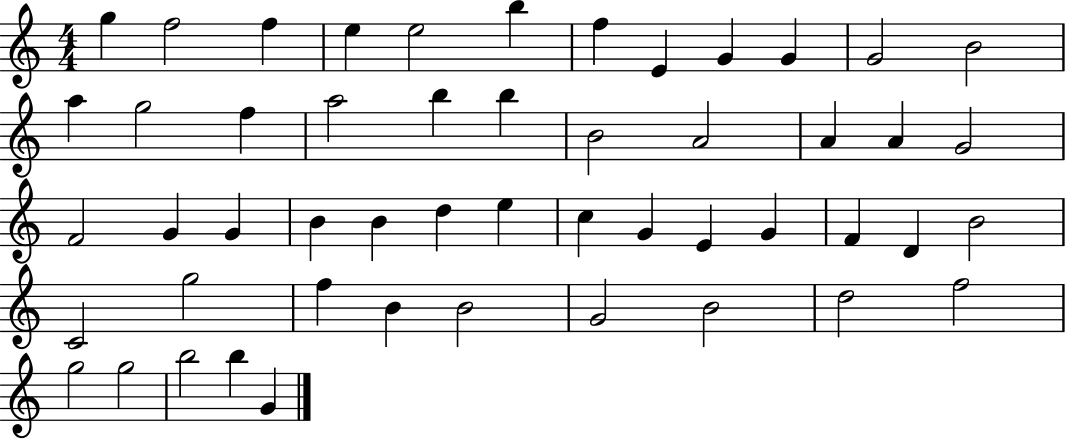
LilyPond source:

{
  \clef treble
  \numericTimeSignature
  \time 4/4
  \key c \major
  g''4 f''2 f''4 | e''4 e''2 b''4 | f''4 e'4 g'4 g'4 | g'2 b'2 | \break a''4 g''2 f''4 | a''2 b''4 b''4 | b'2 a'2 | a'4 a'4 g'2 | \break f'2 g'4 g'4 | b'4 b'4 d''4 e''4 | c''4 g'4 e'4 g'4 | f'4 d'4 b'2 | \break c'2 g''2 | f''4 b'4 b'2 | g'2 b'2 | d''2 f''2 | \break g''2 g''2 | b''2 b''4 g'4 | \bar "|."
}